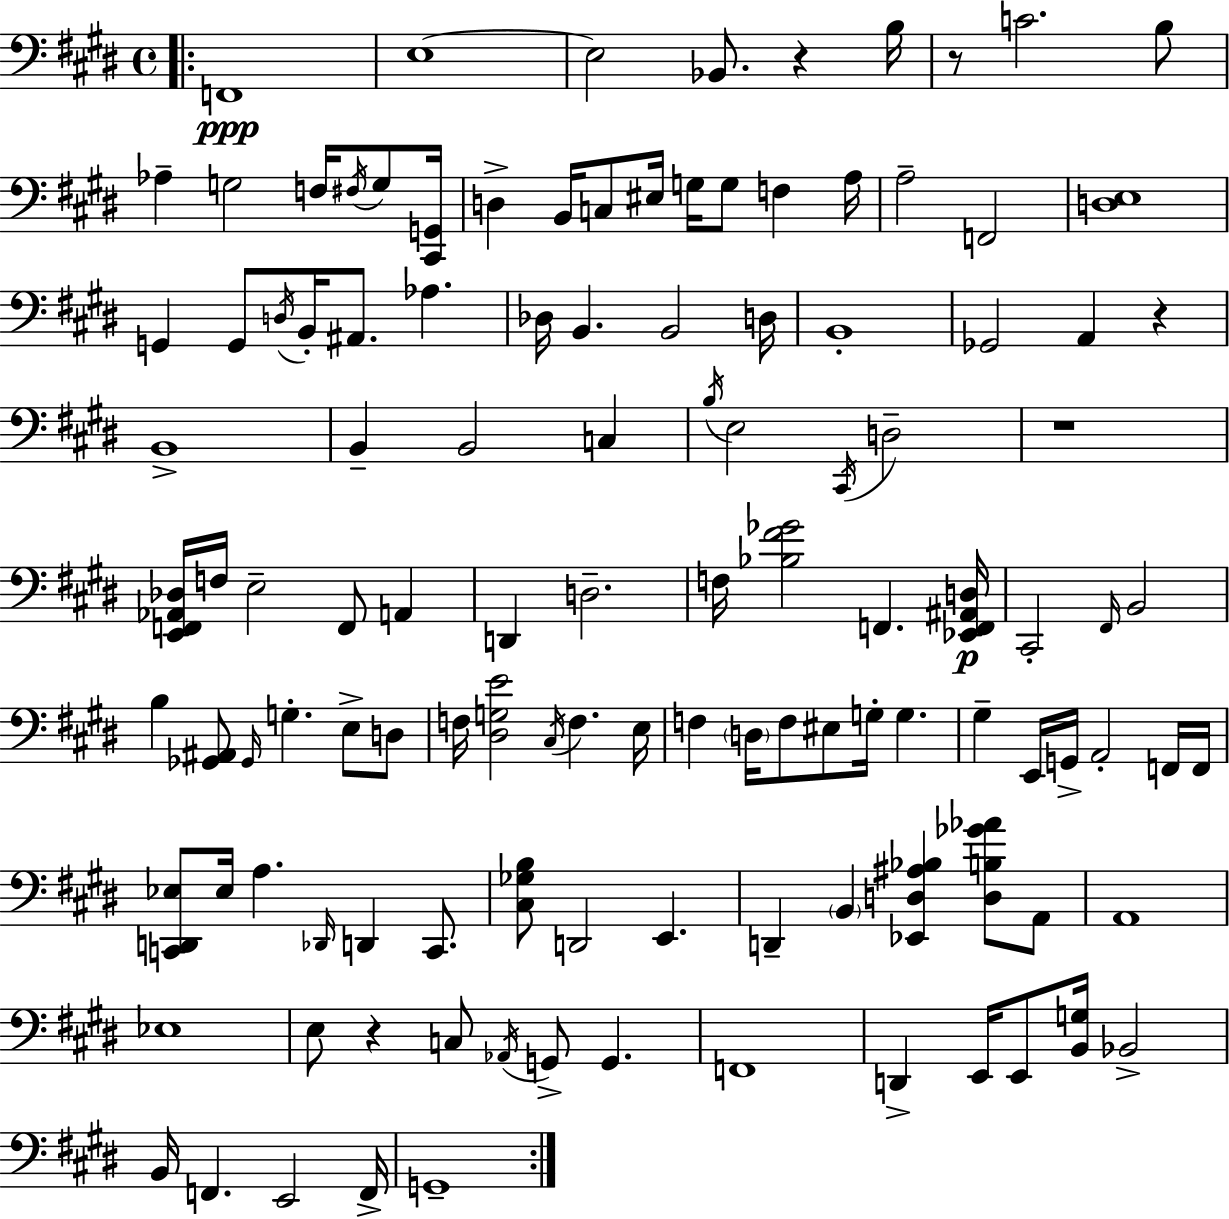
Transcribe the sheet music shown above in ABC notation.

X:1
T:
M:C
L:1/8
K:E clef=bass
|: !ppp!=F,,8 | E,8- | E,4 _B,,3/2 z2 =B,/2 | z =C6 B, |
!tenuto!_A,2 =G,4 =F,/2 {/^F,/2} =G, [C,,=G,,]/2 | !accent!=D,2 B,,/2 =C, ^E,/2 =G,/2 =G, =F,2 A,/2 | !tenuto!A,4 =F,,4 | [=D,E,]8 |
=G,,2 =G,, {/=D,/2} .B,,/2 ^A,,3/2 _A,3 | _D,/2 B,,3 B,,4 =D,/2 | .B,,8 | _G,,4 A,,2 z2 |
!accent!B,,8 | !tenuto!B,,2 B,,4 =C,2 | {/B,/2} E,4 {/C,,/2} !tenuto!=D,4 | z8 |
[E,,=F,,_A,,_D,]/2 =F,/2 !tenuto!E,4 =F,, =A,,2 | =D,,2 !tenuto!=D,6 | =F,/2 [_B,^F_G]4 =F,,3 !p![_E,,=F,,^A,,=D,]/2 | .C,,4 {F,,/2} B,,4 |
B,2 [_G,,^A,,] {_G,,/2} .=G,3 !accent!E, =D, | =F,/2 [D,=G,E]4 {/C,/2} =F,3 E,/2 | =F,2 =D,/2 =F, ^E, .=G,/2 =G,3 | !tenuto!G,2 E,,/2 !accent!=G,,/2 .A,,4 =F,,/2 =F,,/2 |
[=C,,=D,,_E,] _E,/2 A,3 {_D,,/2} =D,,2 =C,,3/2 | [C,_G,B,] =D,,4 E,,3 | !tenuto!=D,,2 B,,2 [_E,,=D,^A,_B,]2 [=D,=B,_G_A] =A,, | A,,8 |
_E,8 | E, z2 =C, {/_A,,/2} !accent!=G,, =G,,3 | =F,,8 | !accent!=D,,2 E,,/2 E,, [B,,=G,]/2 !accent!_B,,4 |
B,,/2 =F,,3 E,,4 !accent!=F,,/2 | !tenuto!=G,,8 :|